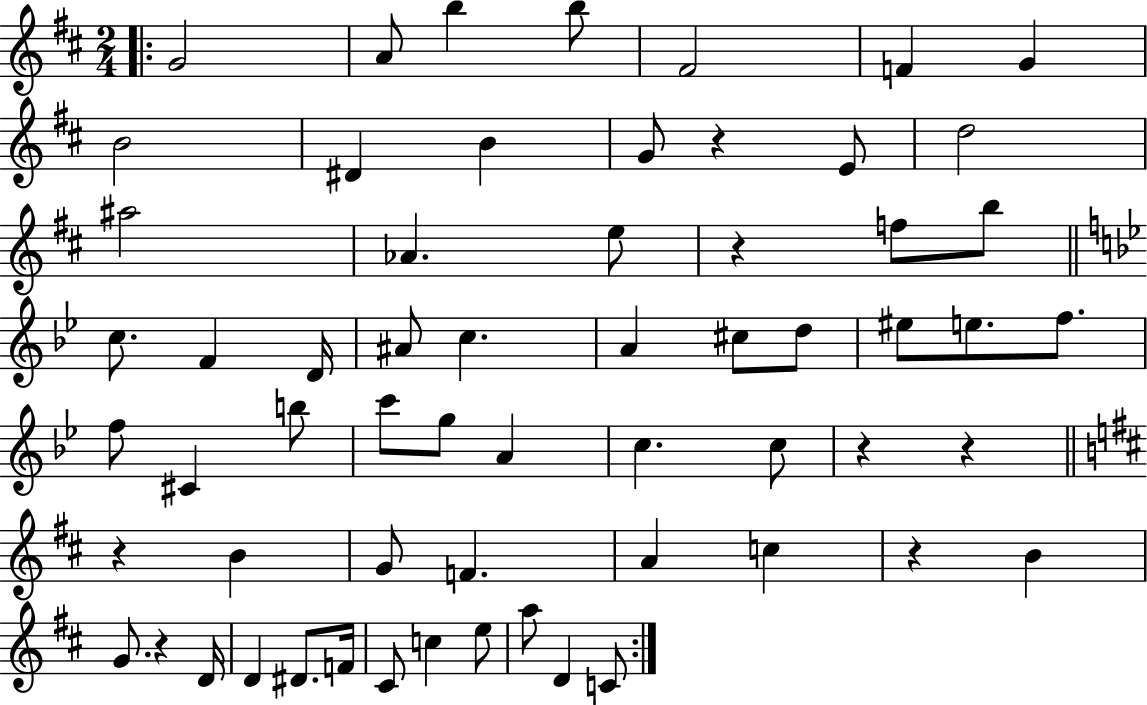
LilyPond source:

{
  \clef treble
  \numericTimeSignature
  \time 2/4
  \key d \major
  \repeat volta 2 { \bar ".|:" g'2 | a'8 b''4 b''8 | fis'2 | f'4 g'4 | \break b'2 | dis'4 b'4 | g'8 r4 e'8 | d''2 | \break ais''2 | aes'4. e''8 | r4 f''8 b''8 | \bar "||" \break \key bes \major c''8. f'4 d'16 | ais'8 c''4. | a'4 cis''8 d''8 | eis''8 e''8. f''8. | \break f''8 cis'4 b''8 | c'''8 g''8 a'4 | c''4. c''8 | r4 r4 | \break \bar "||" \break \key d \major r4 b'4 | g'8 f'4. | a'4 c''4 | r4 b'4 | \break g'8. r4 d'16 | d'4 dis'8. f'16 | cis'8 c''4 e''8 | a''8 d'4 c'8 | \break }
}